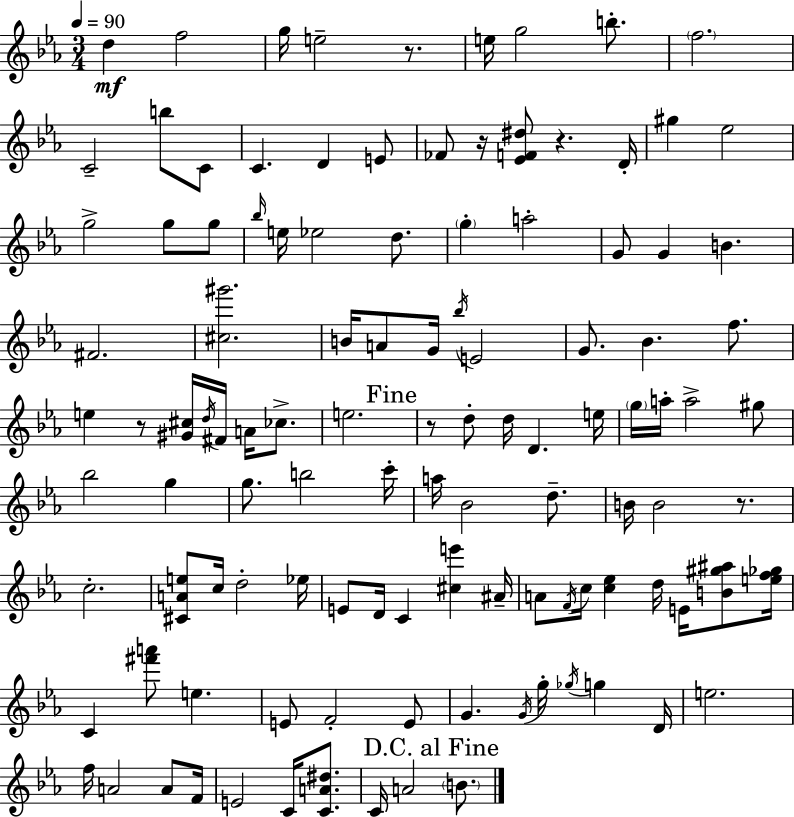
{
  \clef treble
  \numericTimeSignature
  \time 3/4
  \key ees \major
  \tempo 4 = 90
  d''4\mf f''2 | g''16 e''2-- r8. | e''16 g''2 b''8.-. | \parenthesize f''2. | \break c'2-- b''8 c'8 | c'4. d'4 e'8 | fes'8 r16 <ees' f' dis''>8 r4. d'16-. | gis''4 ees''2 | \break g''2-> g''8 g''8 | \grace { bes''16 } e''16 ees''2 d''8. | \parenthesize g''4-. a''2-. | g'8 g'4 b'4. | \break fis'2. | <cis'' gis'''>2. | b'16 a'8 g'16 \acciaccatura { bes''16 } e'2 | g'8. bes'4. f''8. | \break e''4 r8 <gis' cis''>16 \acciaccatura { d''16 } fis'16 a'16 ces''8.-> | e''2. | \once \override Score.RehearsalMark.break-visibility = #begin-of-line-invisible \once \override Score.RehearsalMark.self-alignment-X = #RIGHT \mark "Fine" r8 d''8-. d''16 d'4. e''16 | \parenthesize g''16 a''16-. a''2-> gis''8 | \break bes''2 g''4 | g''8. b''2 c'''16-. | a''16 bes'2 d''8.-- | b'16 b'2 r8. | \break c''2.-. | <cis' a' e''>8 c''16 d''2-. ees''16 | e'8 d'16 c'4 <cis'' e'''>4 ais'16-- | a'8 \acciaccatura { f'16 } c''16 <c'' ees''>4 d''16 e'16 <b' gis'' ais''>8 <e'' f'' ges''>16 | \break c'4 <fis''' a'''>8 e''4. | e'8 f'2-. e'8 | g'4. \acciaccatura { g'16 } g''16-. \acciaccatura { ges''16 } g''4 d'16 | e''2. | \break f''16 a'2 a'8 f'16 | e'2 c'16 <c' a' dis''>8. | c'16 a'2 \parenthesize b'8. | \once \override Score.RehearsalMark.break-visibility = #begin-of-line-invisible \once \override Score.RehearsalMark.self-alignment-X = #RIGHT \mark "D.C. al Fine" \bar "|."
}